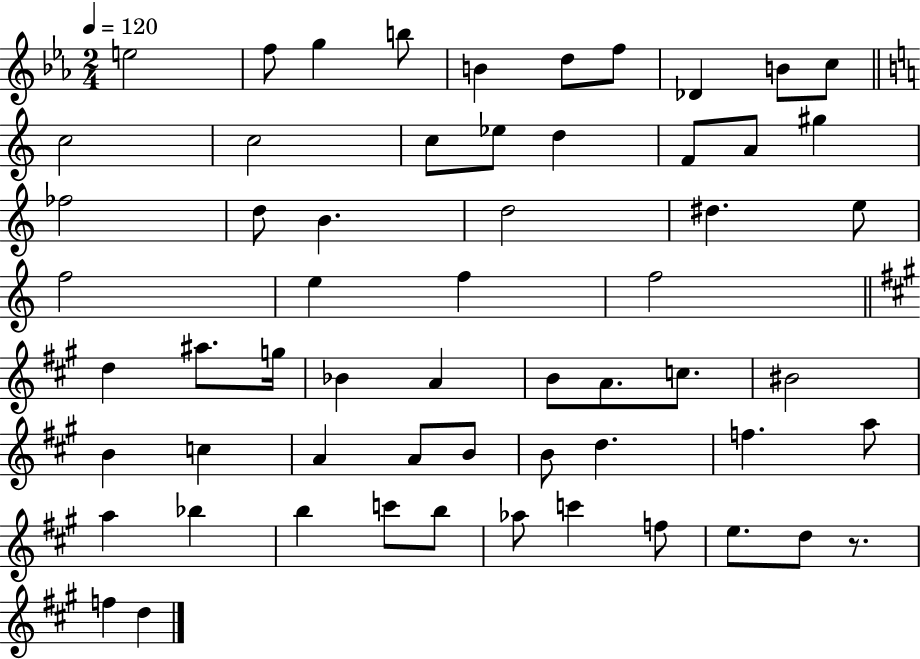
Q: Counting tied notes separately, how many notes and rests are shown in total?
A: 59